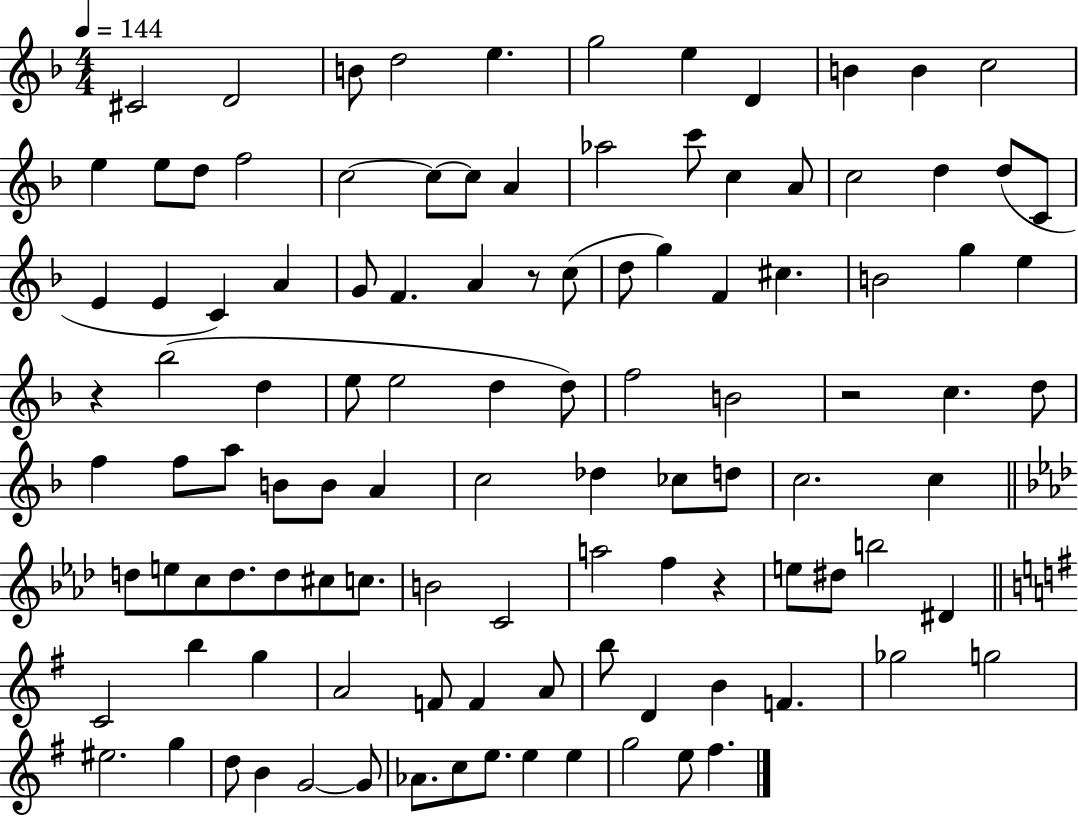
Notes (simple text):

C#4/h D4/h B4/e D5/h E5/q. G5/h E5/q D4/q B4/q B4/q C5/h E5/q E5/e D5/e F5/h C5/h C5/e C5/e A4/q Ab5/h C6/e C5/q A4/e C5/h D5/q D5/e C4/e E4/q E4/q C4/q A4/q G4/e F4/q. A4/q R/e C5/e D5/e G5/q F4/q C#5/q. B4/h G5/q E5/q R/q Bb5/h D5/q E5/e E5/h D5/q D5/e F5/h B4/h R/h C5/q. D5/e F5/q F5/e A5/e B4/e B4/e A4/q C5/h Db5/q Cb5/e D5/e C5/h. C5/q D5/e E5/e C5/e D5/e. D5/e C#5/e C5/e. B4/h C4/h A5/h F5/q R/q E5/e D#5/e B5/h D#4/q C4/h B5/q G5/q A4/h F4/e F4/q A4/e B5/e D4/q B4/q F4/q. Gb5/h G5/h E#5/h. G5/q D5/e B4/q G4/h G4/e Ab4/e. C5/e E5/e. E5/q E5/q G5/h E5/e F#5/q.